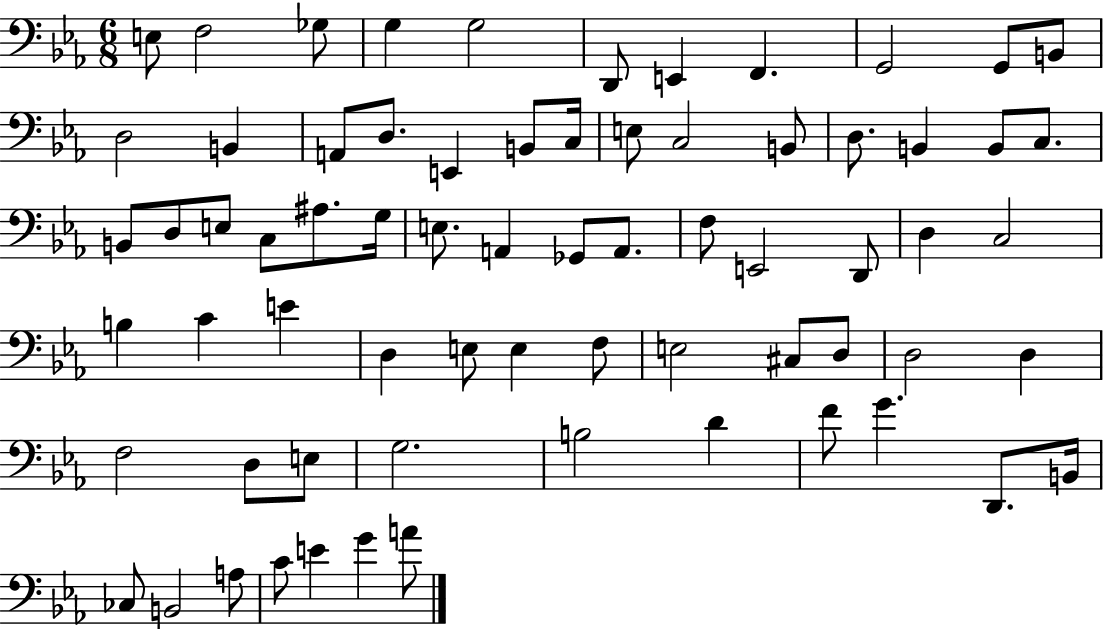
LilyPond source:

{
  \clef bass
  \numericTimeSignature
  \time 6/8
  \key ees \major
  e8 f2 ges8 | g4 g2 | d,8 e,4 f,4. | g,2 g,8 b,8 | \break d2 b,4 | a,8 d8. e,4 b,8 c16 | e8 c2 b,8 | d8. b,4 b,8 c8. | \break b,8 d8 e8 c8 ais8. g16 | e8. a,4 ges,8 a,8. | f8 e,2 d,8 | d4 c2 | \break b4 c'4 e'4 | d4 e8 e4 f8 | e2 cis8 d8 | d2 d4 | \break f2 d8 e8 | g2. | b2 d'4 | f'8 g'4. d,8. b,16 | \break ces8 b,2 a8 | c'8 e'4 g'4 a'8 | \bar "|."
}